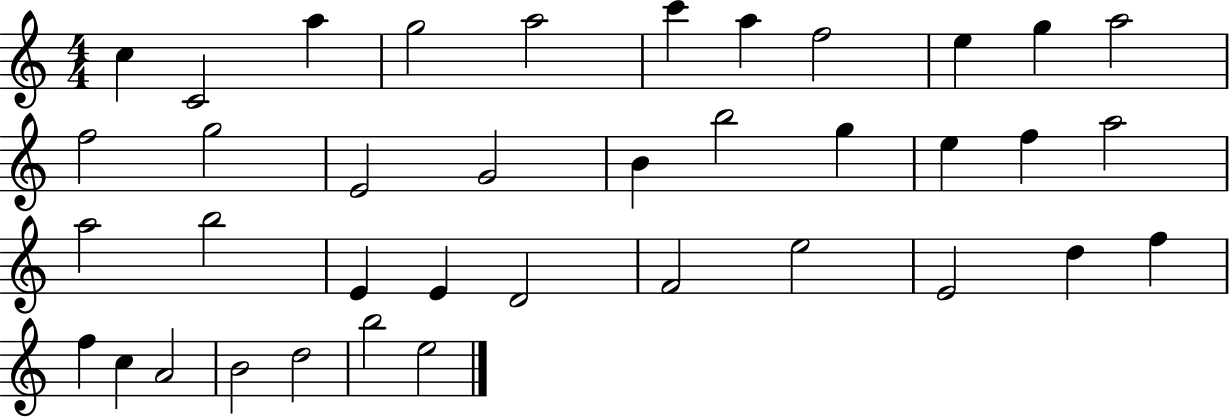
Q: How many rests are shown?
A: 0